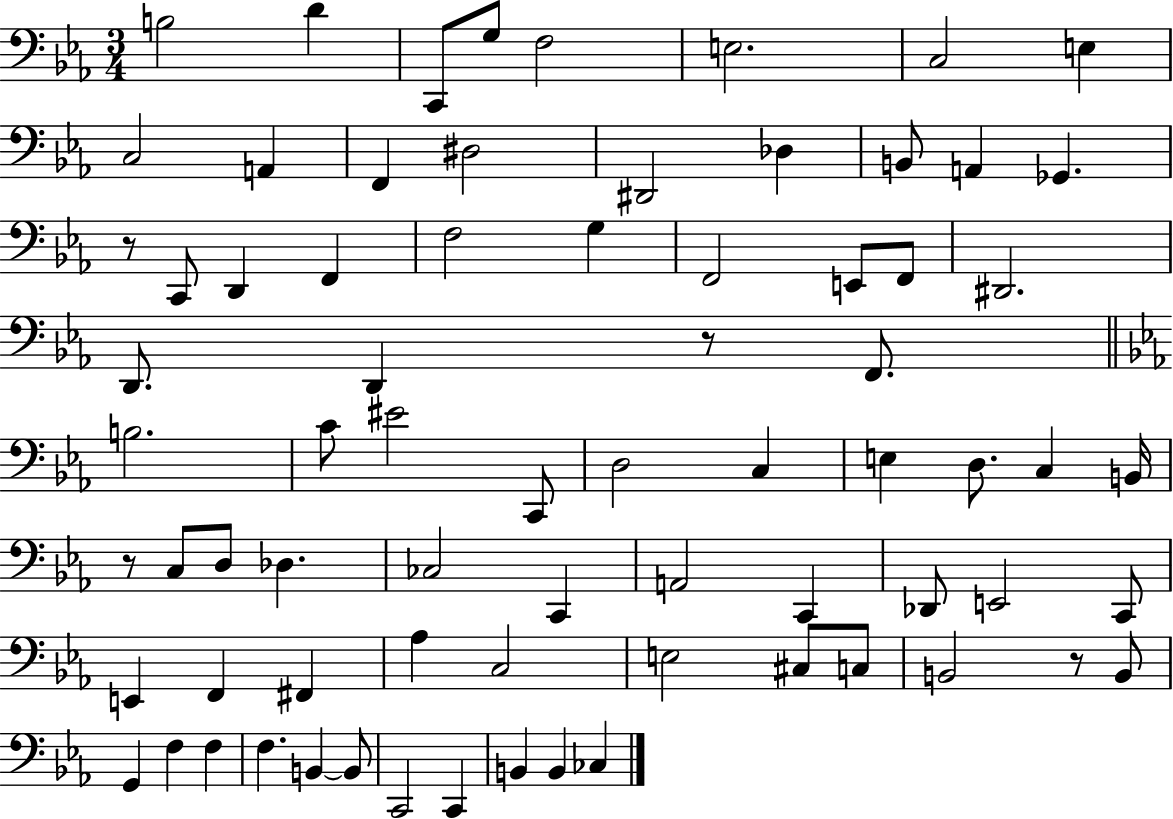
{
  \clef bass
  \numericTimeSignature
  \time 3/4
  \key ees \major
  b2 d'4 | c,8 g8 f2 | e2. | c2 e4 | \break c2 a,4 | f,4 dis2 | dis,2 des4 | b,8 a,4 ges,4. | \break r8 c,8 d,4 f,4 | f2 g4 | f,2 e,8 f,8 | dis,2. | \break d,8. d,4 r8 f,8. | \bar "||" \break \key c \minor b2. | c'8 eis'2 c,8 | d2 c4 | e4 d8. c4 b,16 | \break r8 c8 d8 des4. | ces2 c,4 | a,2 c,4 | des,8 e,2 c,8 | \break e,4 f,4 fis,4 | aes4 c2 | e2 cis8 c8 | b,2 r8 b,8 | \break g,4 f4 f4 | f4. b,4~ b,8 | c,2 c,4 | b,4 b,4 ces4 | \break \bar "|."
}